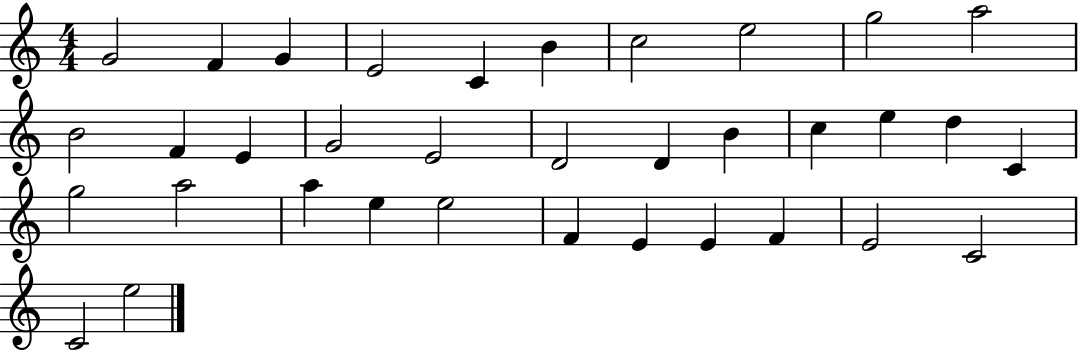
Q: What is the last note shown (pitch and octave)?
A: E5